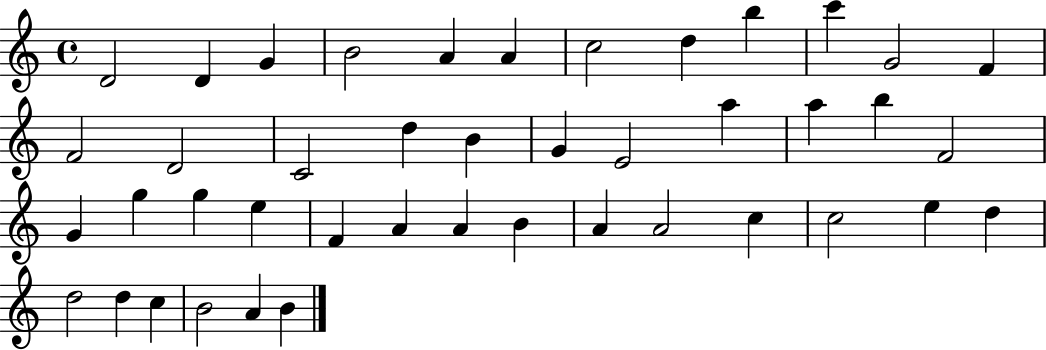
{
  \clef treble
  \time 4/4
  \defaultTimeSignature
  \key c \major
  d'2 d'4 g'4 | b'2 a'4 a'4 | c''2 d''4 b''4 | c'''4 g'2 f'4 | \break f'2 d'2 | c'2 d''4 b'4 | g'4 e'2 a''4 | a''4 b''4 f'2 | \break g'4 g''4 g''4 e''4 | f'4 a'4 a'4 b'4 | a'4 a'2 c''4 | c''2 e''4 d''4 | \break d''2 d''4 c''4 | b'2 a'4 b'4 | \bar "|."
}